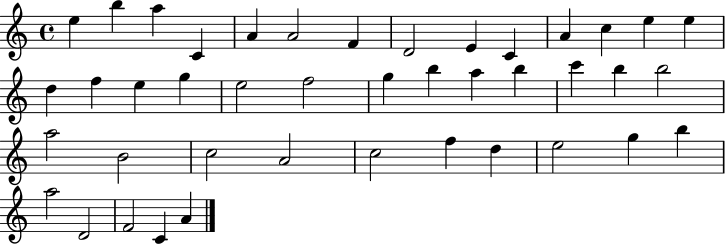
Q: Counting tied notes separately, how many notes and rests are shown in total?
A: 42